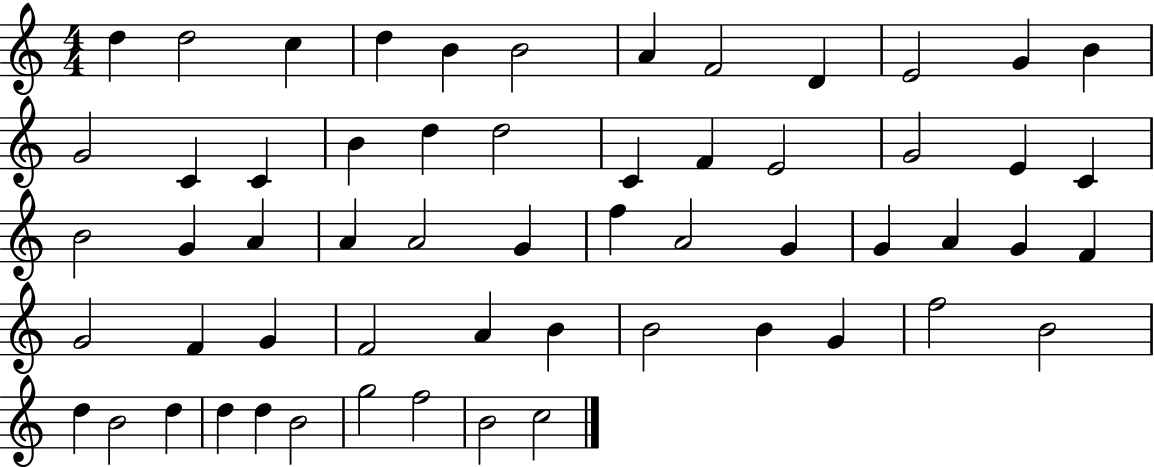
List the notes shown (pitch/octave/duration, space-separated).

D5/q D5/h C5/q D5/q B4/q B4/h A4/q F4/h D4/q E4/h G4/q B4/q G4/h C4/q C4/q B4/q D5/q D5/h C4/q F4/q E4/h G4/h E4/q C4/q B4/h G4/q A4/q A4/q A4/h G4/q F5/q A4/h G4/q G4/q A4/q G4/q F4/q G4/h F4/q G4/q F4/h A4/q B4/q B4/h B4/q G4/q F5/h B4/h D5/q B4/h D5/q D5/q D5/q B4/h G5/h F5/h B4/h C5/h